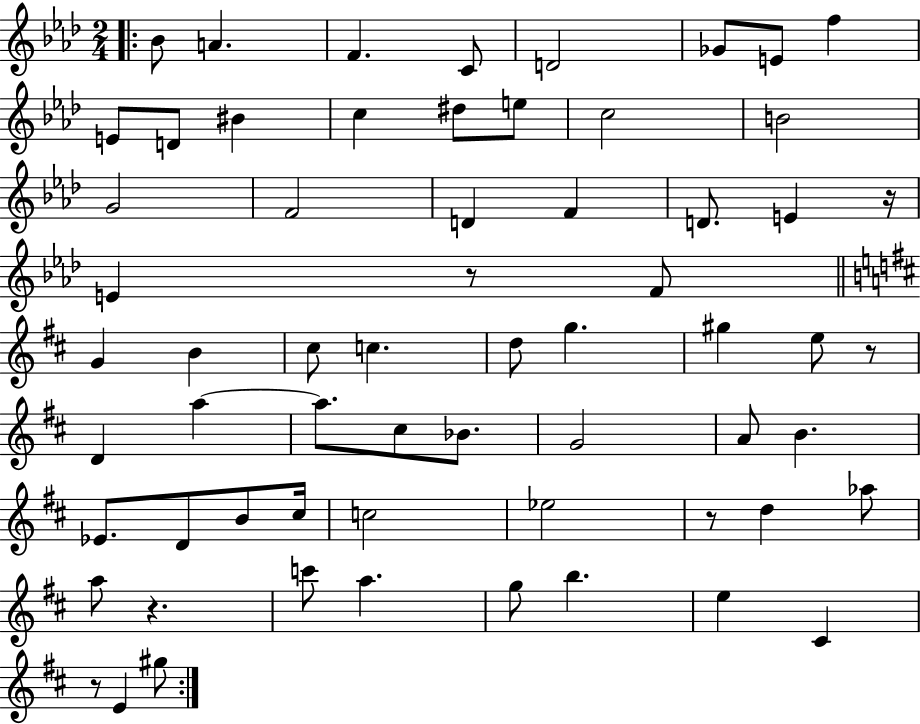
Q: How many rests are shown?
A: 6